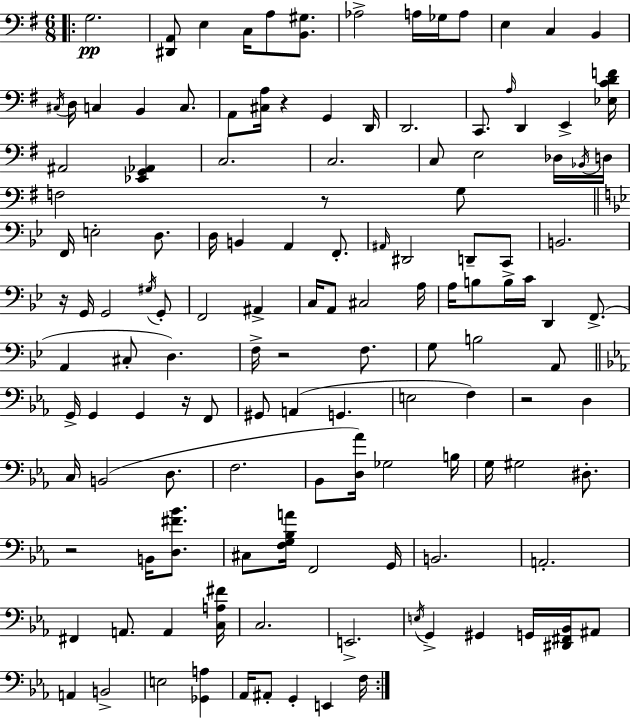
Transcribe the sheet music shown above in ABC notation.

X:1
T:
M:6/8
L:1/8
K:G clef=bass
|: !pp!G,6 | [^D,,A,,] E,2 C,/2 A, [B,,^G,]3/2 | !accent!_A,4 =A,/2 _G,/2 =A, | E,2 C,2 B,,2 |
{/^C,/2} D,/2 =C,2 B,,2 =C,3/2 | A,, [^C,A,]/2 z2 G,,2 D,,/2 | D,,6 | C,,3/2 {A,/2} D,,2 !accent!E,,2 [_E,CD=F]/2 |
^A,,4 [_E,,G,,_A,,]2 | C,6 | C,6 | C, E,4 _D,/2 {/_B,,/2} =D,/2 |
=F,4 z G, ||
K:Bb clef=bass
F,,/2 .=E,4 D,3/2 | D,/2 =B,,2 A,,2 .F,,3/2 | {^A,,/2} ^D,,4 !tenuto!=D,, C,, | =B,,6 |
z/2 G,,/2 G,,4 {/^G,/2} .=G,, | F,,4 !accent!^A,,2 | C,/2 A,, ^C,4 A,/2 | A,/2 =B, !accent!=B,/2 C/2 D,,2 (!accent!F,,3/2 |
A,,2 .^C, D,3) | !accent!F,/2 z4 F,3/2 | G, =B,4 A,, ||
K:Cm clef=bass
!accent!G,,/2 G,,2 G,,2 z/2 F,, | ^G,, (=A,,2 =G,,3 | =E,4 F,2) | z4 D,2 |
C,/2 (=B,,4 D,3/2 | F,6 | B,, [D,A]/2) _G,4 =B,/2 | G,/2 ^G,4 .^D,3/2 |
z4 =B,,/2 [D,^F_B]3/2 | ^C, [F,G,B,=A]/2 F,,4 G,,/2 | =B,,6 | .=A,,6 |
^F,,2 =A,,3/2 =A,,2 [C,=A,^F]/2 | C,6 | !accent!=E,,6 | {/=E,/2} !accent!G,,2 ^G,,2 =G,,/2 [^D,,^F,,B,,]/2 ^A,, |
=A,,2 !accent!=B,,4 | =E,4 [_G,,=A,]2 | A,,/2 .^A,, .G,,2 =E,,2 F,/2 :|